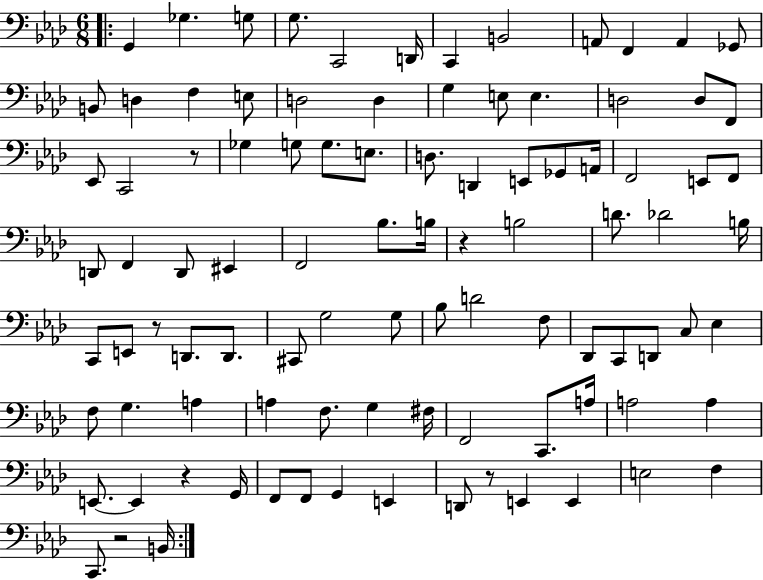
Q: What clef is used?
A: bass